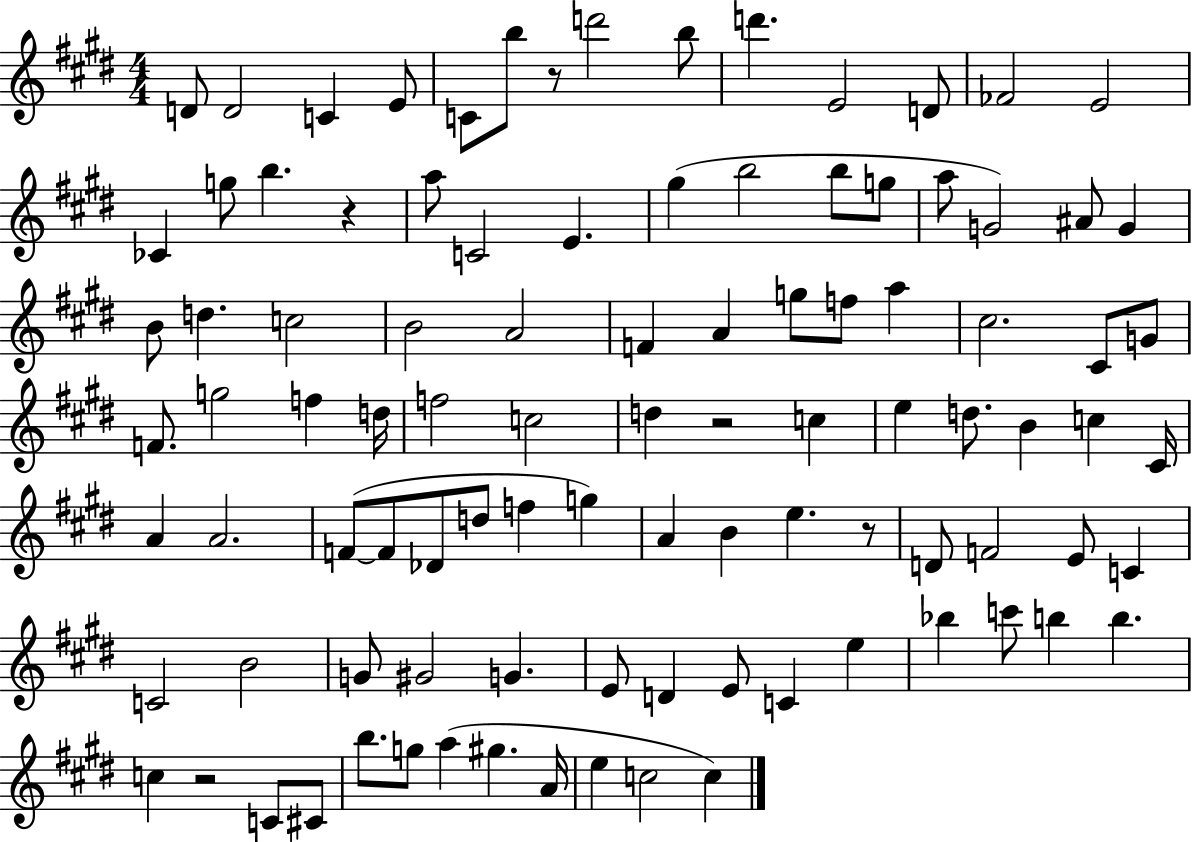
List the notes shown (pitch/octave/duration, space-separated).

D4/e D4/h C4/q E4/e C4/e B5/e R/e D6/h B5/e D6/q. E4/h D4/e Fb4/h E4/h Cb4/q G5/e B5/q. R/q A5/e C4/h E4/q. G#5/q B5/h B5/e G5/e A5/e G4/h A#4/e G4/q B4/e D5/q. C5/h B4/h A4/h F4/q A4/q G5/e F5/e A5/q C#5/h. C#4/e G4/e F4/e. G5/h F5/q D5/s F5/h C5/h D5/q R/h C5/q E5/q D5/e. B4/q C5/q C#4/s A4/q A4/h. F4/e F4/e Db4/e D5/e F5/q G5/q A4/q B4/q E5/q. R/e D4/e F4/h E4/e C4/q C4/h B4/h G4/e G#4/h G4/q. E4/e D4/q E4/e C4/q E5/q Bb5/q C6/e B5/q B5/q. C5/q R/h C4/e C#4/e B5/e. G5/e A5/q G#5/q. A4/s E5/q C5/h C5/q